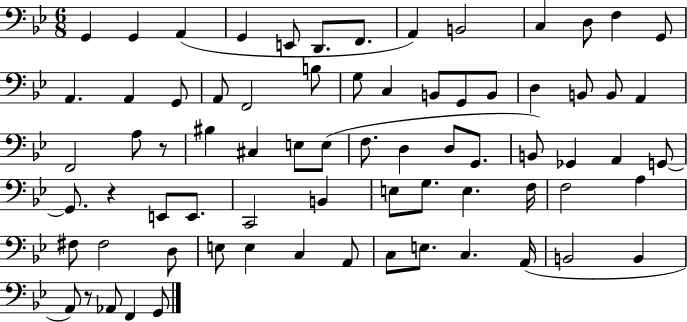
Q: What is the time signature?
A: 6/8